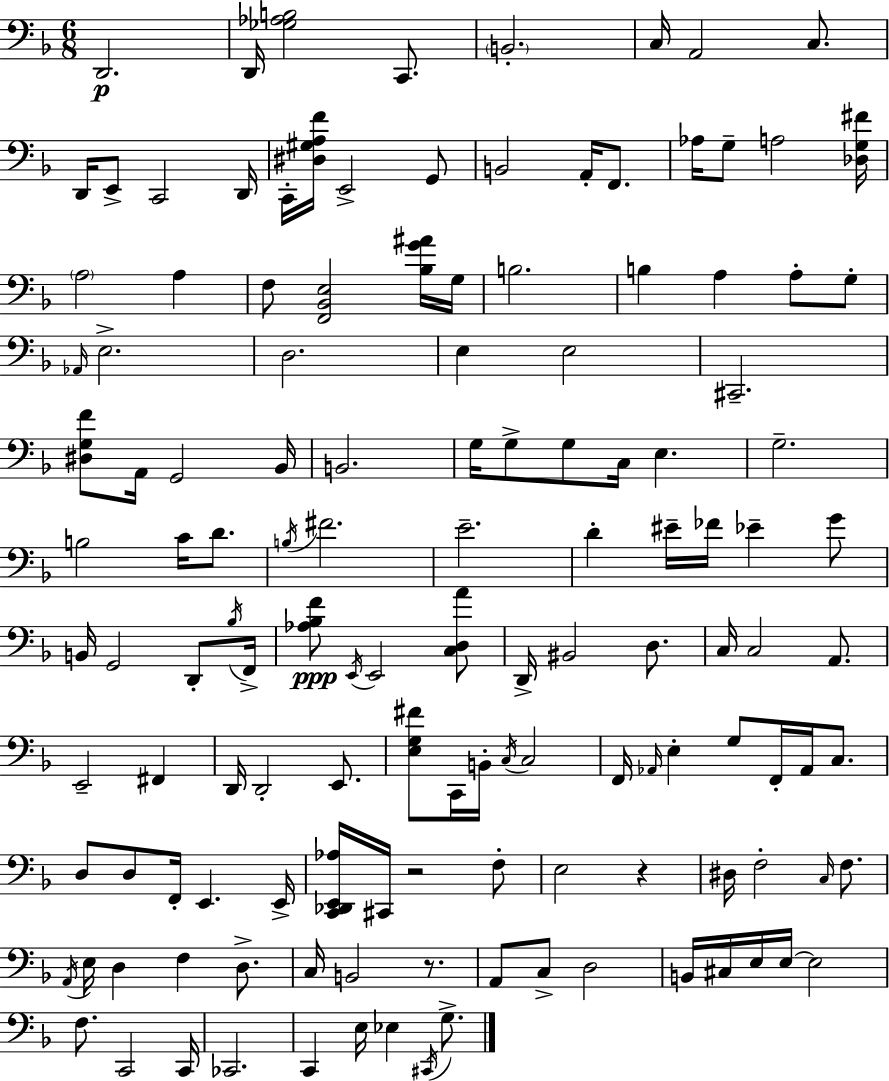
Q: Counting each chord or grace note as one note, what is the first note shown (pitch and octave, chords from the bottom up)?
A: D2